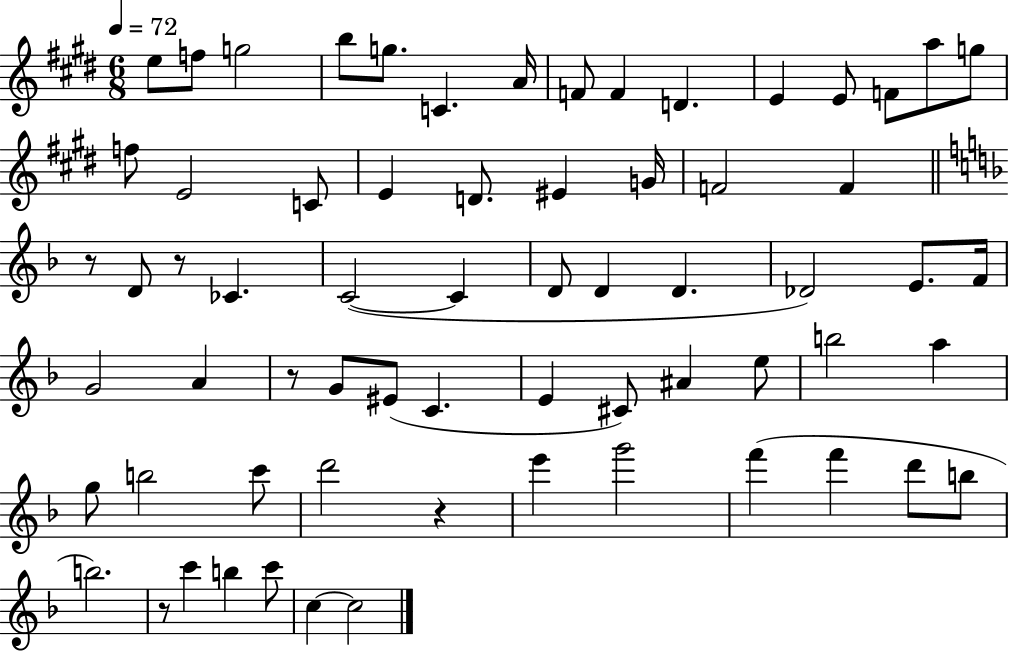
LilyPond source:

{
  \clef treble
  \numericTimeSignature
  \time 6/8
  \key e \major
  \tempo 4 = 72
  e''8 f''8 g''2 | b''8 g''8. c'4. a'16 | f'8 f'4 d'4. | e'4 e'8 f'8 a''8 g''8 | \break f''8 e'2 c'8 | e'4 d'8. eis'4 g'16 | f'2 f'4 | \bar "||" \break \key d \minor r8 d'8 r8 ces'4. | c'2~( c'4 | d'8 d'4 d'4. | des'2) e'8. f'16 | \break g'2 a'4 | r8 g'8 eis'8( c'4. | e'4 cis'8) ais'4 e''8 | b''2 a''4 | \break g''8 b''2 c'''8 | d'''2 r4 | e'''4 g'''2 | f'''4( f'''4 d'''8 b''8 | \break b''2.) | r8 c'''4 b''4 c'''8 | c''4~ c''2 | \bar "|."
}